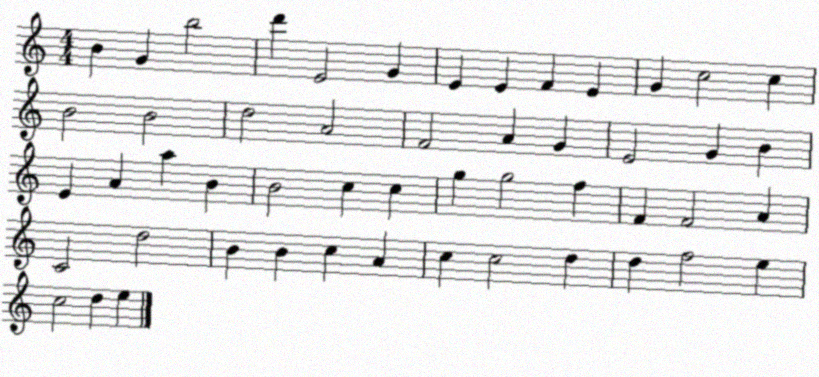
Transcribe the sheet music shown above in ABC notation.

X:1
T:
M:4/4
L:1/8
K:C
B2 G2 b4 | d'2 E4 G2 | E2 E2 F2 E2 | G2 c4 c2 |
B4 B4 | d4 A4 | F4 A2 G2 | E4 G2 B2 |
E2 A2 a2 B2 | B4 c2 c2 | g2 g4 f2 | F2 F4 A2 |
C4 d4 | B2 B2 c2 A2 | c2 c4 d2 | d2 f4 e2 |
c4 d2 e2 |]